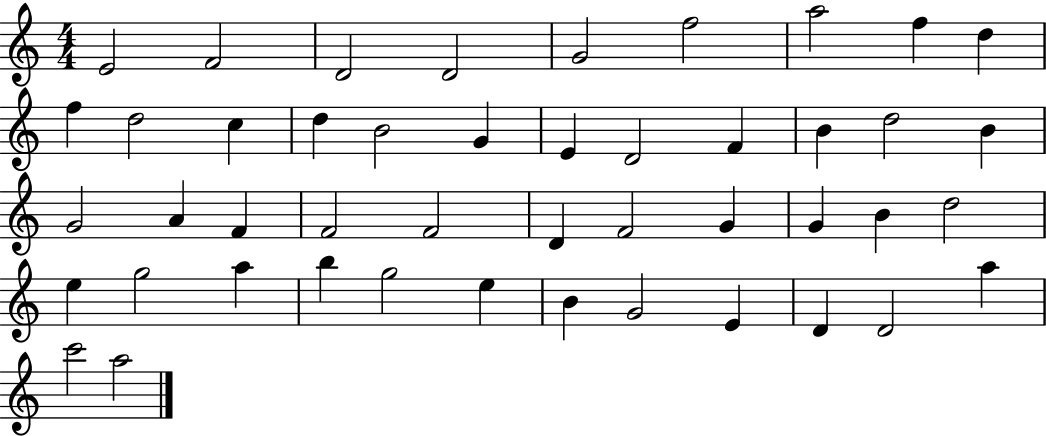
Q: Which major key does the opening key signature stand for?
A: C major